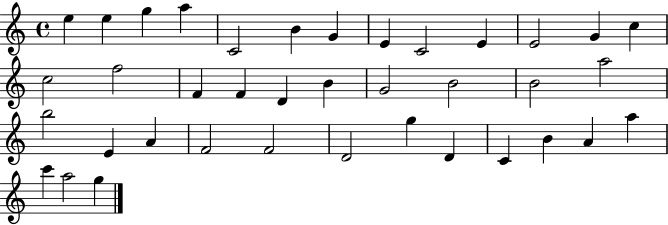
X:1
T:
M:C
L:1/8
K:C
e2 e2 g2 a2 | C4 B2 G2 | E2 C4 E2 | E4 G2 c2 |
c4 f4 | F2 F2 D2 B2 | G4 B4 | B4 a4 |
b4 E2 A2 | F4 F4 | D4 g2 D2 | C2 B2 A2 a2 |
c'2 a4 g2 |]